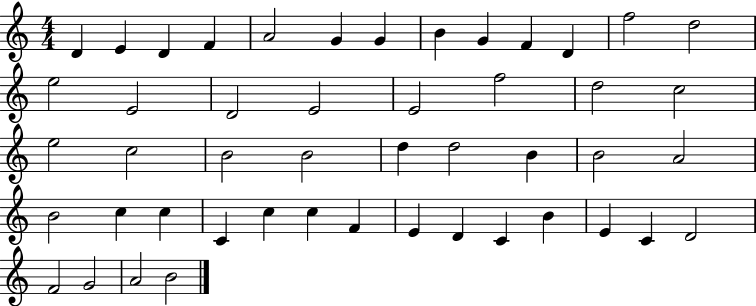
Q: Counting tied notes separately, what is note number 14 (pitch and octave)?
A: E5